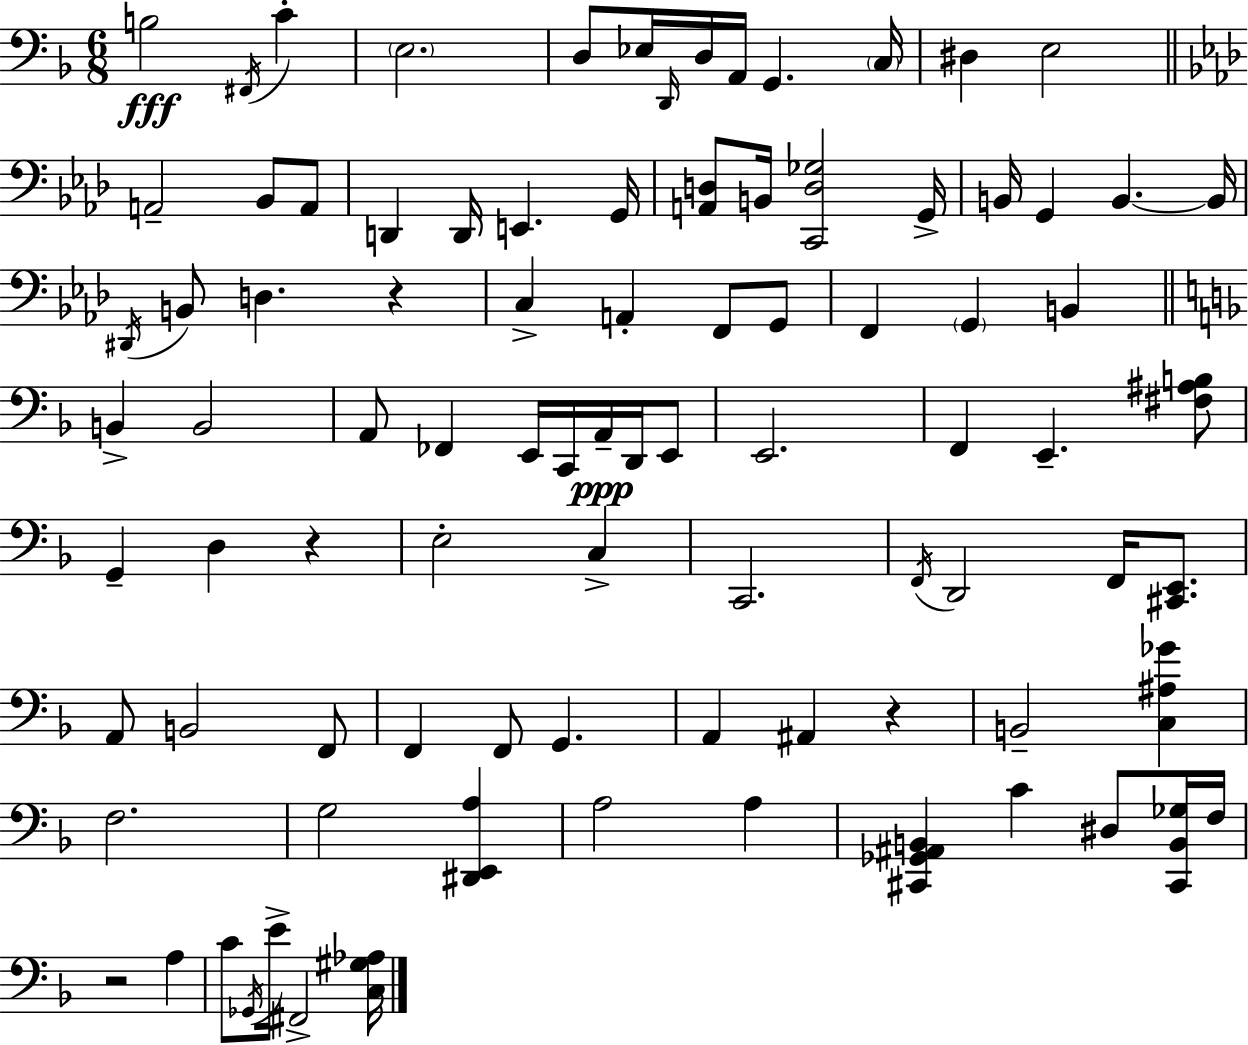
B3/h {F#2/s} C4/q E3/h. D3/e Eb3/s {D2/s} D3/s A2/s G2/q. C3/s D#3/q E3/h A2/h Bb2/e A2/e D2/q D2/s E2/q. G2/s [A2,D3]/e B2/s [C2,D3,Gb3]/h G2/s B2/s G2/q B2/q. B2/s {D#2/s} B2/e D3/q. R/q C3/q A2/q F2/e G2/e F2/q G2/q B2/q B2/q B2/h A2/e Fb2/q E2/s C2/s A2/s D2/s E2/e E2/h. F2/q E2/q. [F#3,A#3,B3]/e G2/q D3/q R/q E3/h C3/q C2/h. {F2/s} D2/h F2/s [C#2,E2]/e. A2/e B2/h F2/e F2/q F2/e G2/q. A2/q A#2/q R/q B2/h [C3,A#3,Gb4]/q F3/h. G3/h [D#2,E2,A3]/q A3/h A3/q [C#2,Gb2,A#2,B2]/q C4/q D#3/e [C#2,B2,Gb3]/s F3/s R/h A3/q C4/e {Gb2/s} E4/s F#2/h [C3,G#3,Ab3]/s